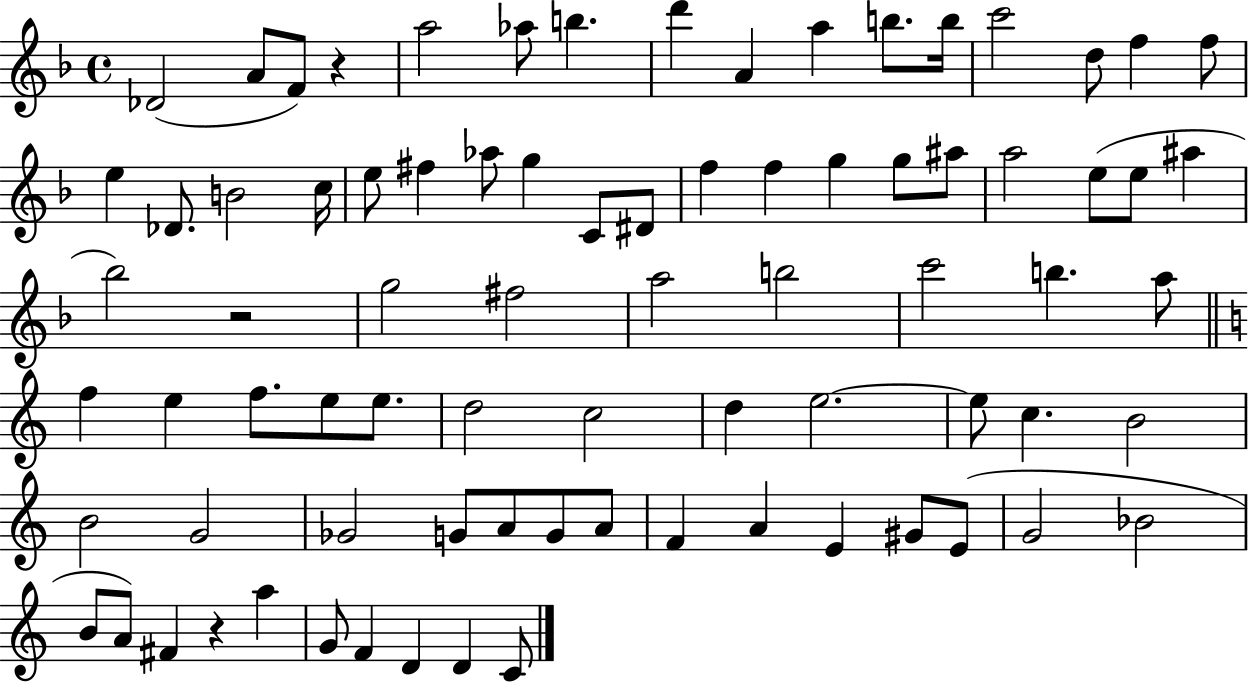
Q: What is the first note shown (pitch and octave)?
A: Db4